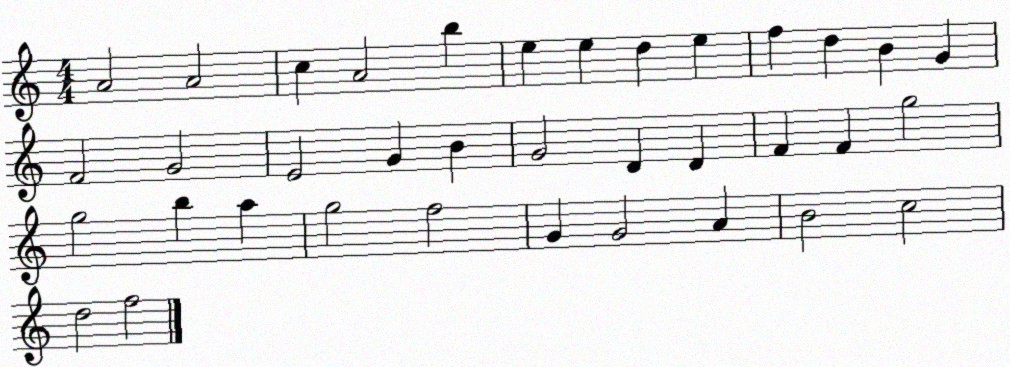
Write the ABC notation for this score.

X:1
T:
M:4/4
L:1/8
K:C
A4 A4 | c2 A4 b2 | e2 e2 d2 e2 | f2 d2 B2 G2 |
F4 G4 | E4 G2 B2 | G4 D2 D2 | F2 F2 g4 |
g4 b2 a2 | g4 f4 | G2 G4 A2 | B4 c4 |
d4 f4 |]